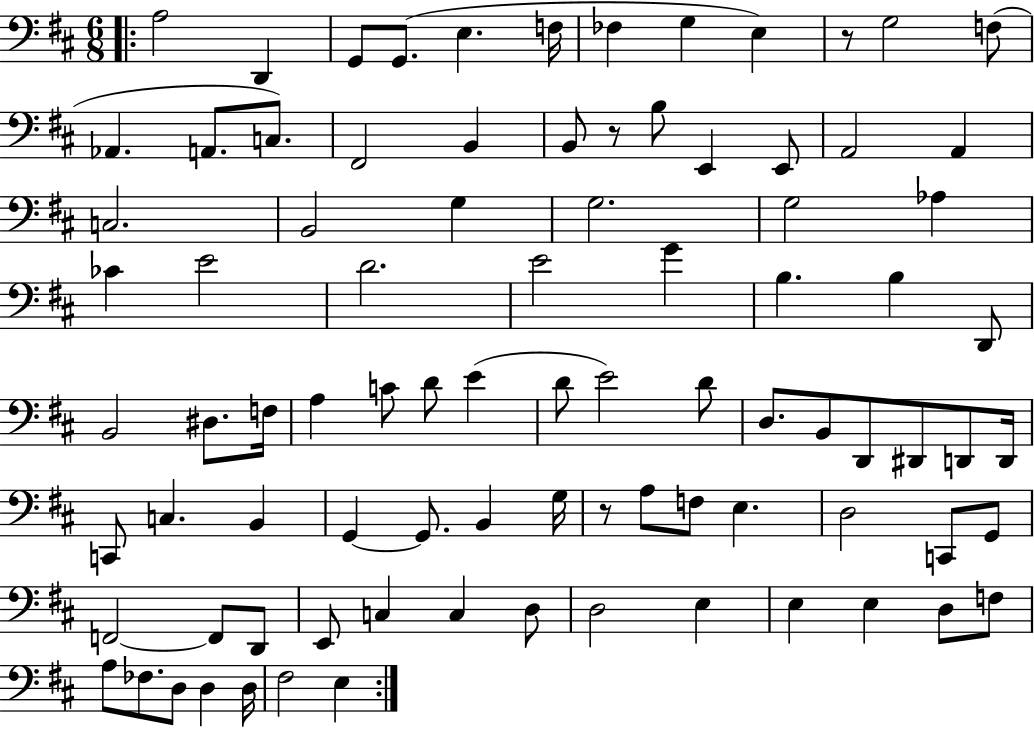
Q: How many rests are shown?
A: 3